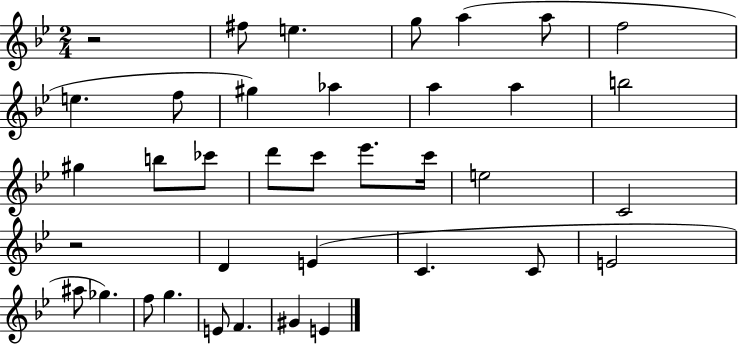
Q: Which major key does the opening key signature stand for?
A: Bb major